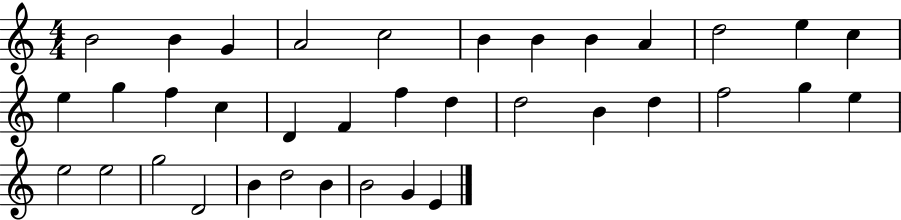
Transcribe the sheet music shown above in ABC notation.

X:1
T:
M:4/4
L:1/8
K:C
B4 B2 G2 | A4 c4 | B2 B2 B2 A2 | d4 e2 c2 |
e2 g2 f2 c2 | D2 F2 f2 d2 | d4 B2 d2 | f4 g2 e2 |
e4 e4 | g4 D4 | B2 d4 B2 | B4 G2 E2 |]